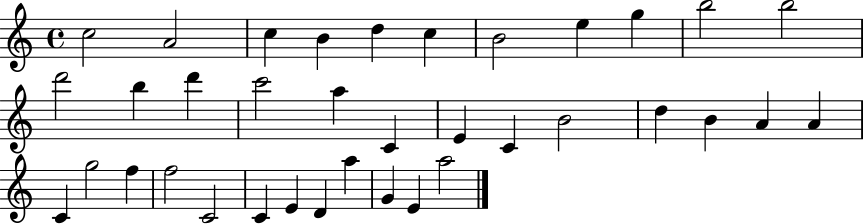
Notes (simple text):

C5/h A4/h C5/q B4/q D5/q C5/q B4/h E5/q G5/q B5/h B5/h D6/h B5/q D6/q C6/h A5/q C4/q E4/q C4/q B4/h D5/q B4/q A4/q A4/q C4/q G5/h F5/q F5/h C4/h C4/q E4/q D4/q A5/q G4/q E4/q A5/h